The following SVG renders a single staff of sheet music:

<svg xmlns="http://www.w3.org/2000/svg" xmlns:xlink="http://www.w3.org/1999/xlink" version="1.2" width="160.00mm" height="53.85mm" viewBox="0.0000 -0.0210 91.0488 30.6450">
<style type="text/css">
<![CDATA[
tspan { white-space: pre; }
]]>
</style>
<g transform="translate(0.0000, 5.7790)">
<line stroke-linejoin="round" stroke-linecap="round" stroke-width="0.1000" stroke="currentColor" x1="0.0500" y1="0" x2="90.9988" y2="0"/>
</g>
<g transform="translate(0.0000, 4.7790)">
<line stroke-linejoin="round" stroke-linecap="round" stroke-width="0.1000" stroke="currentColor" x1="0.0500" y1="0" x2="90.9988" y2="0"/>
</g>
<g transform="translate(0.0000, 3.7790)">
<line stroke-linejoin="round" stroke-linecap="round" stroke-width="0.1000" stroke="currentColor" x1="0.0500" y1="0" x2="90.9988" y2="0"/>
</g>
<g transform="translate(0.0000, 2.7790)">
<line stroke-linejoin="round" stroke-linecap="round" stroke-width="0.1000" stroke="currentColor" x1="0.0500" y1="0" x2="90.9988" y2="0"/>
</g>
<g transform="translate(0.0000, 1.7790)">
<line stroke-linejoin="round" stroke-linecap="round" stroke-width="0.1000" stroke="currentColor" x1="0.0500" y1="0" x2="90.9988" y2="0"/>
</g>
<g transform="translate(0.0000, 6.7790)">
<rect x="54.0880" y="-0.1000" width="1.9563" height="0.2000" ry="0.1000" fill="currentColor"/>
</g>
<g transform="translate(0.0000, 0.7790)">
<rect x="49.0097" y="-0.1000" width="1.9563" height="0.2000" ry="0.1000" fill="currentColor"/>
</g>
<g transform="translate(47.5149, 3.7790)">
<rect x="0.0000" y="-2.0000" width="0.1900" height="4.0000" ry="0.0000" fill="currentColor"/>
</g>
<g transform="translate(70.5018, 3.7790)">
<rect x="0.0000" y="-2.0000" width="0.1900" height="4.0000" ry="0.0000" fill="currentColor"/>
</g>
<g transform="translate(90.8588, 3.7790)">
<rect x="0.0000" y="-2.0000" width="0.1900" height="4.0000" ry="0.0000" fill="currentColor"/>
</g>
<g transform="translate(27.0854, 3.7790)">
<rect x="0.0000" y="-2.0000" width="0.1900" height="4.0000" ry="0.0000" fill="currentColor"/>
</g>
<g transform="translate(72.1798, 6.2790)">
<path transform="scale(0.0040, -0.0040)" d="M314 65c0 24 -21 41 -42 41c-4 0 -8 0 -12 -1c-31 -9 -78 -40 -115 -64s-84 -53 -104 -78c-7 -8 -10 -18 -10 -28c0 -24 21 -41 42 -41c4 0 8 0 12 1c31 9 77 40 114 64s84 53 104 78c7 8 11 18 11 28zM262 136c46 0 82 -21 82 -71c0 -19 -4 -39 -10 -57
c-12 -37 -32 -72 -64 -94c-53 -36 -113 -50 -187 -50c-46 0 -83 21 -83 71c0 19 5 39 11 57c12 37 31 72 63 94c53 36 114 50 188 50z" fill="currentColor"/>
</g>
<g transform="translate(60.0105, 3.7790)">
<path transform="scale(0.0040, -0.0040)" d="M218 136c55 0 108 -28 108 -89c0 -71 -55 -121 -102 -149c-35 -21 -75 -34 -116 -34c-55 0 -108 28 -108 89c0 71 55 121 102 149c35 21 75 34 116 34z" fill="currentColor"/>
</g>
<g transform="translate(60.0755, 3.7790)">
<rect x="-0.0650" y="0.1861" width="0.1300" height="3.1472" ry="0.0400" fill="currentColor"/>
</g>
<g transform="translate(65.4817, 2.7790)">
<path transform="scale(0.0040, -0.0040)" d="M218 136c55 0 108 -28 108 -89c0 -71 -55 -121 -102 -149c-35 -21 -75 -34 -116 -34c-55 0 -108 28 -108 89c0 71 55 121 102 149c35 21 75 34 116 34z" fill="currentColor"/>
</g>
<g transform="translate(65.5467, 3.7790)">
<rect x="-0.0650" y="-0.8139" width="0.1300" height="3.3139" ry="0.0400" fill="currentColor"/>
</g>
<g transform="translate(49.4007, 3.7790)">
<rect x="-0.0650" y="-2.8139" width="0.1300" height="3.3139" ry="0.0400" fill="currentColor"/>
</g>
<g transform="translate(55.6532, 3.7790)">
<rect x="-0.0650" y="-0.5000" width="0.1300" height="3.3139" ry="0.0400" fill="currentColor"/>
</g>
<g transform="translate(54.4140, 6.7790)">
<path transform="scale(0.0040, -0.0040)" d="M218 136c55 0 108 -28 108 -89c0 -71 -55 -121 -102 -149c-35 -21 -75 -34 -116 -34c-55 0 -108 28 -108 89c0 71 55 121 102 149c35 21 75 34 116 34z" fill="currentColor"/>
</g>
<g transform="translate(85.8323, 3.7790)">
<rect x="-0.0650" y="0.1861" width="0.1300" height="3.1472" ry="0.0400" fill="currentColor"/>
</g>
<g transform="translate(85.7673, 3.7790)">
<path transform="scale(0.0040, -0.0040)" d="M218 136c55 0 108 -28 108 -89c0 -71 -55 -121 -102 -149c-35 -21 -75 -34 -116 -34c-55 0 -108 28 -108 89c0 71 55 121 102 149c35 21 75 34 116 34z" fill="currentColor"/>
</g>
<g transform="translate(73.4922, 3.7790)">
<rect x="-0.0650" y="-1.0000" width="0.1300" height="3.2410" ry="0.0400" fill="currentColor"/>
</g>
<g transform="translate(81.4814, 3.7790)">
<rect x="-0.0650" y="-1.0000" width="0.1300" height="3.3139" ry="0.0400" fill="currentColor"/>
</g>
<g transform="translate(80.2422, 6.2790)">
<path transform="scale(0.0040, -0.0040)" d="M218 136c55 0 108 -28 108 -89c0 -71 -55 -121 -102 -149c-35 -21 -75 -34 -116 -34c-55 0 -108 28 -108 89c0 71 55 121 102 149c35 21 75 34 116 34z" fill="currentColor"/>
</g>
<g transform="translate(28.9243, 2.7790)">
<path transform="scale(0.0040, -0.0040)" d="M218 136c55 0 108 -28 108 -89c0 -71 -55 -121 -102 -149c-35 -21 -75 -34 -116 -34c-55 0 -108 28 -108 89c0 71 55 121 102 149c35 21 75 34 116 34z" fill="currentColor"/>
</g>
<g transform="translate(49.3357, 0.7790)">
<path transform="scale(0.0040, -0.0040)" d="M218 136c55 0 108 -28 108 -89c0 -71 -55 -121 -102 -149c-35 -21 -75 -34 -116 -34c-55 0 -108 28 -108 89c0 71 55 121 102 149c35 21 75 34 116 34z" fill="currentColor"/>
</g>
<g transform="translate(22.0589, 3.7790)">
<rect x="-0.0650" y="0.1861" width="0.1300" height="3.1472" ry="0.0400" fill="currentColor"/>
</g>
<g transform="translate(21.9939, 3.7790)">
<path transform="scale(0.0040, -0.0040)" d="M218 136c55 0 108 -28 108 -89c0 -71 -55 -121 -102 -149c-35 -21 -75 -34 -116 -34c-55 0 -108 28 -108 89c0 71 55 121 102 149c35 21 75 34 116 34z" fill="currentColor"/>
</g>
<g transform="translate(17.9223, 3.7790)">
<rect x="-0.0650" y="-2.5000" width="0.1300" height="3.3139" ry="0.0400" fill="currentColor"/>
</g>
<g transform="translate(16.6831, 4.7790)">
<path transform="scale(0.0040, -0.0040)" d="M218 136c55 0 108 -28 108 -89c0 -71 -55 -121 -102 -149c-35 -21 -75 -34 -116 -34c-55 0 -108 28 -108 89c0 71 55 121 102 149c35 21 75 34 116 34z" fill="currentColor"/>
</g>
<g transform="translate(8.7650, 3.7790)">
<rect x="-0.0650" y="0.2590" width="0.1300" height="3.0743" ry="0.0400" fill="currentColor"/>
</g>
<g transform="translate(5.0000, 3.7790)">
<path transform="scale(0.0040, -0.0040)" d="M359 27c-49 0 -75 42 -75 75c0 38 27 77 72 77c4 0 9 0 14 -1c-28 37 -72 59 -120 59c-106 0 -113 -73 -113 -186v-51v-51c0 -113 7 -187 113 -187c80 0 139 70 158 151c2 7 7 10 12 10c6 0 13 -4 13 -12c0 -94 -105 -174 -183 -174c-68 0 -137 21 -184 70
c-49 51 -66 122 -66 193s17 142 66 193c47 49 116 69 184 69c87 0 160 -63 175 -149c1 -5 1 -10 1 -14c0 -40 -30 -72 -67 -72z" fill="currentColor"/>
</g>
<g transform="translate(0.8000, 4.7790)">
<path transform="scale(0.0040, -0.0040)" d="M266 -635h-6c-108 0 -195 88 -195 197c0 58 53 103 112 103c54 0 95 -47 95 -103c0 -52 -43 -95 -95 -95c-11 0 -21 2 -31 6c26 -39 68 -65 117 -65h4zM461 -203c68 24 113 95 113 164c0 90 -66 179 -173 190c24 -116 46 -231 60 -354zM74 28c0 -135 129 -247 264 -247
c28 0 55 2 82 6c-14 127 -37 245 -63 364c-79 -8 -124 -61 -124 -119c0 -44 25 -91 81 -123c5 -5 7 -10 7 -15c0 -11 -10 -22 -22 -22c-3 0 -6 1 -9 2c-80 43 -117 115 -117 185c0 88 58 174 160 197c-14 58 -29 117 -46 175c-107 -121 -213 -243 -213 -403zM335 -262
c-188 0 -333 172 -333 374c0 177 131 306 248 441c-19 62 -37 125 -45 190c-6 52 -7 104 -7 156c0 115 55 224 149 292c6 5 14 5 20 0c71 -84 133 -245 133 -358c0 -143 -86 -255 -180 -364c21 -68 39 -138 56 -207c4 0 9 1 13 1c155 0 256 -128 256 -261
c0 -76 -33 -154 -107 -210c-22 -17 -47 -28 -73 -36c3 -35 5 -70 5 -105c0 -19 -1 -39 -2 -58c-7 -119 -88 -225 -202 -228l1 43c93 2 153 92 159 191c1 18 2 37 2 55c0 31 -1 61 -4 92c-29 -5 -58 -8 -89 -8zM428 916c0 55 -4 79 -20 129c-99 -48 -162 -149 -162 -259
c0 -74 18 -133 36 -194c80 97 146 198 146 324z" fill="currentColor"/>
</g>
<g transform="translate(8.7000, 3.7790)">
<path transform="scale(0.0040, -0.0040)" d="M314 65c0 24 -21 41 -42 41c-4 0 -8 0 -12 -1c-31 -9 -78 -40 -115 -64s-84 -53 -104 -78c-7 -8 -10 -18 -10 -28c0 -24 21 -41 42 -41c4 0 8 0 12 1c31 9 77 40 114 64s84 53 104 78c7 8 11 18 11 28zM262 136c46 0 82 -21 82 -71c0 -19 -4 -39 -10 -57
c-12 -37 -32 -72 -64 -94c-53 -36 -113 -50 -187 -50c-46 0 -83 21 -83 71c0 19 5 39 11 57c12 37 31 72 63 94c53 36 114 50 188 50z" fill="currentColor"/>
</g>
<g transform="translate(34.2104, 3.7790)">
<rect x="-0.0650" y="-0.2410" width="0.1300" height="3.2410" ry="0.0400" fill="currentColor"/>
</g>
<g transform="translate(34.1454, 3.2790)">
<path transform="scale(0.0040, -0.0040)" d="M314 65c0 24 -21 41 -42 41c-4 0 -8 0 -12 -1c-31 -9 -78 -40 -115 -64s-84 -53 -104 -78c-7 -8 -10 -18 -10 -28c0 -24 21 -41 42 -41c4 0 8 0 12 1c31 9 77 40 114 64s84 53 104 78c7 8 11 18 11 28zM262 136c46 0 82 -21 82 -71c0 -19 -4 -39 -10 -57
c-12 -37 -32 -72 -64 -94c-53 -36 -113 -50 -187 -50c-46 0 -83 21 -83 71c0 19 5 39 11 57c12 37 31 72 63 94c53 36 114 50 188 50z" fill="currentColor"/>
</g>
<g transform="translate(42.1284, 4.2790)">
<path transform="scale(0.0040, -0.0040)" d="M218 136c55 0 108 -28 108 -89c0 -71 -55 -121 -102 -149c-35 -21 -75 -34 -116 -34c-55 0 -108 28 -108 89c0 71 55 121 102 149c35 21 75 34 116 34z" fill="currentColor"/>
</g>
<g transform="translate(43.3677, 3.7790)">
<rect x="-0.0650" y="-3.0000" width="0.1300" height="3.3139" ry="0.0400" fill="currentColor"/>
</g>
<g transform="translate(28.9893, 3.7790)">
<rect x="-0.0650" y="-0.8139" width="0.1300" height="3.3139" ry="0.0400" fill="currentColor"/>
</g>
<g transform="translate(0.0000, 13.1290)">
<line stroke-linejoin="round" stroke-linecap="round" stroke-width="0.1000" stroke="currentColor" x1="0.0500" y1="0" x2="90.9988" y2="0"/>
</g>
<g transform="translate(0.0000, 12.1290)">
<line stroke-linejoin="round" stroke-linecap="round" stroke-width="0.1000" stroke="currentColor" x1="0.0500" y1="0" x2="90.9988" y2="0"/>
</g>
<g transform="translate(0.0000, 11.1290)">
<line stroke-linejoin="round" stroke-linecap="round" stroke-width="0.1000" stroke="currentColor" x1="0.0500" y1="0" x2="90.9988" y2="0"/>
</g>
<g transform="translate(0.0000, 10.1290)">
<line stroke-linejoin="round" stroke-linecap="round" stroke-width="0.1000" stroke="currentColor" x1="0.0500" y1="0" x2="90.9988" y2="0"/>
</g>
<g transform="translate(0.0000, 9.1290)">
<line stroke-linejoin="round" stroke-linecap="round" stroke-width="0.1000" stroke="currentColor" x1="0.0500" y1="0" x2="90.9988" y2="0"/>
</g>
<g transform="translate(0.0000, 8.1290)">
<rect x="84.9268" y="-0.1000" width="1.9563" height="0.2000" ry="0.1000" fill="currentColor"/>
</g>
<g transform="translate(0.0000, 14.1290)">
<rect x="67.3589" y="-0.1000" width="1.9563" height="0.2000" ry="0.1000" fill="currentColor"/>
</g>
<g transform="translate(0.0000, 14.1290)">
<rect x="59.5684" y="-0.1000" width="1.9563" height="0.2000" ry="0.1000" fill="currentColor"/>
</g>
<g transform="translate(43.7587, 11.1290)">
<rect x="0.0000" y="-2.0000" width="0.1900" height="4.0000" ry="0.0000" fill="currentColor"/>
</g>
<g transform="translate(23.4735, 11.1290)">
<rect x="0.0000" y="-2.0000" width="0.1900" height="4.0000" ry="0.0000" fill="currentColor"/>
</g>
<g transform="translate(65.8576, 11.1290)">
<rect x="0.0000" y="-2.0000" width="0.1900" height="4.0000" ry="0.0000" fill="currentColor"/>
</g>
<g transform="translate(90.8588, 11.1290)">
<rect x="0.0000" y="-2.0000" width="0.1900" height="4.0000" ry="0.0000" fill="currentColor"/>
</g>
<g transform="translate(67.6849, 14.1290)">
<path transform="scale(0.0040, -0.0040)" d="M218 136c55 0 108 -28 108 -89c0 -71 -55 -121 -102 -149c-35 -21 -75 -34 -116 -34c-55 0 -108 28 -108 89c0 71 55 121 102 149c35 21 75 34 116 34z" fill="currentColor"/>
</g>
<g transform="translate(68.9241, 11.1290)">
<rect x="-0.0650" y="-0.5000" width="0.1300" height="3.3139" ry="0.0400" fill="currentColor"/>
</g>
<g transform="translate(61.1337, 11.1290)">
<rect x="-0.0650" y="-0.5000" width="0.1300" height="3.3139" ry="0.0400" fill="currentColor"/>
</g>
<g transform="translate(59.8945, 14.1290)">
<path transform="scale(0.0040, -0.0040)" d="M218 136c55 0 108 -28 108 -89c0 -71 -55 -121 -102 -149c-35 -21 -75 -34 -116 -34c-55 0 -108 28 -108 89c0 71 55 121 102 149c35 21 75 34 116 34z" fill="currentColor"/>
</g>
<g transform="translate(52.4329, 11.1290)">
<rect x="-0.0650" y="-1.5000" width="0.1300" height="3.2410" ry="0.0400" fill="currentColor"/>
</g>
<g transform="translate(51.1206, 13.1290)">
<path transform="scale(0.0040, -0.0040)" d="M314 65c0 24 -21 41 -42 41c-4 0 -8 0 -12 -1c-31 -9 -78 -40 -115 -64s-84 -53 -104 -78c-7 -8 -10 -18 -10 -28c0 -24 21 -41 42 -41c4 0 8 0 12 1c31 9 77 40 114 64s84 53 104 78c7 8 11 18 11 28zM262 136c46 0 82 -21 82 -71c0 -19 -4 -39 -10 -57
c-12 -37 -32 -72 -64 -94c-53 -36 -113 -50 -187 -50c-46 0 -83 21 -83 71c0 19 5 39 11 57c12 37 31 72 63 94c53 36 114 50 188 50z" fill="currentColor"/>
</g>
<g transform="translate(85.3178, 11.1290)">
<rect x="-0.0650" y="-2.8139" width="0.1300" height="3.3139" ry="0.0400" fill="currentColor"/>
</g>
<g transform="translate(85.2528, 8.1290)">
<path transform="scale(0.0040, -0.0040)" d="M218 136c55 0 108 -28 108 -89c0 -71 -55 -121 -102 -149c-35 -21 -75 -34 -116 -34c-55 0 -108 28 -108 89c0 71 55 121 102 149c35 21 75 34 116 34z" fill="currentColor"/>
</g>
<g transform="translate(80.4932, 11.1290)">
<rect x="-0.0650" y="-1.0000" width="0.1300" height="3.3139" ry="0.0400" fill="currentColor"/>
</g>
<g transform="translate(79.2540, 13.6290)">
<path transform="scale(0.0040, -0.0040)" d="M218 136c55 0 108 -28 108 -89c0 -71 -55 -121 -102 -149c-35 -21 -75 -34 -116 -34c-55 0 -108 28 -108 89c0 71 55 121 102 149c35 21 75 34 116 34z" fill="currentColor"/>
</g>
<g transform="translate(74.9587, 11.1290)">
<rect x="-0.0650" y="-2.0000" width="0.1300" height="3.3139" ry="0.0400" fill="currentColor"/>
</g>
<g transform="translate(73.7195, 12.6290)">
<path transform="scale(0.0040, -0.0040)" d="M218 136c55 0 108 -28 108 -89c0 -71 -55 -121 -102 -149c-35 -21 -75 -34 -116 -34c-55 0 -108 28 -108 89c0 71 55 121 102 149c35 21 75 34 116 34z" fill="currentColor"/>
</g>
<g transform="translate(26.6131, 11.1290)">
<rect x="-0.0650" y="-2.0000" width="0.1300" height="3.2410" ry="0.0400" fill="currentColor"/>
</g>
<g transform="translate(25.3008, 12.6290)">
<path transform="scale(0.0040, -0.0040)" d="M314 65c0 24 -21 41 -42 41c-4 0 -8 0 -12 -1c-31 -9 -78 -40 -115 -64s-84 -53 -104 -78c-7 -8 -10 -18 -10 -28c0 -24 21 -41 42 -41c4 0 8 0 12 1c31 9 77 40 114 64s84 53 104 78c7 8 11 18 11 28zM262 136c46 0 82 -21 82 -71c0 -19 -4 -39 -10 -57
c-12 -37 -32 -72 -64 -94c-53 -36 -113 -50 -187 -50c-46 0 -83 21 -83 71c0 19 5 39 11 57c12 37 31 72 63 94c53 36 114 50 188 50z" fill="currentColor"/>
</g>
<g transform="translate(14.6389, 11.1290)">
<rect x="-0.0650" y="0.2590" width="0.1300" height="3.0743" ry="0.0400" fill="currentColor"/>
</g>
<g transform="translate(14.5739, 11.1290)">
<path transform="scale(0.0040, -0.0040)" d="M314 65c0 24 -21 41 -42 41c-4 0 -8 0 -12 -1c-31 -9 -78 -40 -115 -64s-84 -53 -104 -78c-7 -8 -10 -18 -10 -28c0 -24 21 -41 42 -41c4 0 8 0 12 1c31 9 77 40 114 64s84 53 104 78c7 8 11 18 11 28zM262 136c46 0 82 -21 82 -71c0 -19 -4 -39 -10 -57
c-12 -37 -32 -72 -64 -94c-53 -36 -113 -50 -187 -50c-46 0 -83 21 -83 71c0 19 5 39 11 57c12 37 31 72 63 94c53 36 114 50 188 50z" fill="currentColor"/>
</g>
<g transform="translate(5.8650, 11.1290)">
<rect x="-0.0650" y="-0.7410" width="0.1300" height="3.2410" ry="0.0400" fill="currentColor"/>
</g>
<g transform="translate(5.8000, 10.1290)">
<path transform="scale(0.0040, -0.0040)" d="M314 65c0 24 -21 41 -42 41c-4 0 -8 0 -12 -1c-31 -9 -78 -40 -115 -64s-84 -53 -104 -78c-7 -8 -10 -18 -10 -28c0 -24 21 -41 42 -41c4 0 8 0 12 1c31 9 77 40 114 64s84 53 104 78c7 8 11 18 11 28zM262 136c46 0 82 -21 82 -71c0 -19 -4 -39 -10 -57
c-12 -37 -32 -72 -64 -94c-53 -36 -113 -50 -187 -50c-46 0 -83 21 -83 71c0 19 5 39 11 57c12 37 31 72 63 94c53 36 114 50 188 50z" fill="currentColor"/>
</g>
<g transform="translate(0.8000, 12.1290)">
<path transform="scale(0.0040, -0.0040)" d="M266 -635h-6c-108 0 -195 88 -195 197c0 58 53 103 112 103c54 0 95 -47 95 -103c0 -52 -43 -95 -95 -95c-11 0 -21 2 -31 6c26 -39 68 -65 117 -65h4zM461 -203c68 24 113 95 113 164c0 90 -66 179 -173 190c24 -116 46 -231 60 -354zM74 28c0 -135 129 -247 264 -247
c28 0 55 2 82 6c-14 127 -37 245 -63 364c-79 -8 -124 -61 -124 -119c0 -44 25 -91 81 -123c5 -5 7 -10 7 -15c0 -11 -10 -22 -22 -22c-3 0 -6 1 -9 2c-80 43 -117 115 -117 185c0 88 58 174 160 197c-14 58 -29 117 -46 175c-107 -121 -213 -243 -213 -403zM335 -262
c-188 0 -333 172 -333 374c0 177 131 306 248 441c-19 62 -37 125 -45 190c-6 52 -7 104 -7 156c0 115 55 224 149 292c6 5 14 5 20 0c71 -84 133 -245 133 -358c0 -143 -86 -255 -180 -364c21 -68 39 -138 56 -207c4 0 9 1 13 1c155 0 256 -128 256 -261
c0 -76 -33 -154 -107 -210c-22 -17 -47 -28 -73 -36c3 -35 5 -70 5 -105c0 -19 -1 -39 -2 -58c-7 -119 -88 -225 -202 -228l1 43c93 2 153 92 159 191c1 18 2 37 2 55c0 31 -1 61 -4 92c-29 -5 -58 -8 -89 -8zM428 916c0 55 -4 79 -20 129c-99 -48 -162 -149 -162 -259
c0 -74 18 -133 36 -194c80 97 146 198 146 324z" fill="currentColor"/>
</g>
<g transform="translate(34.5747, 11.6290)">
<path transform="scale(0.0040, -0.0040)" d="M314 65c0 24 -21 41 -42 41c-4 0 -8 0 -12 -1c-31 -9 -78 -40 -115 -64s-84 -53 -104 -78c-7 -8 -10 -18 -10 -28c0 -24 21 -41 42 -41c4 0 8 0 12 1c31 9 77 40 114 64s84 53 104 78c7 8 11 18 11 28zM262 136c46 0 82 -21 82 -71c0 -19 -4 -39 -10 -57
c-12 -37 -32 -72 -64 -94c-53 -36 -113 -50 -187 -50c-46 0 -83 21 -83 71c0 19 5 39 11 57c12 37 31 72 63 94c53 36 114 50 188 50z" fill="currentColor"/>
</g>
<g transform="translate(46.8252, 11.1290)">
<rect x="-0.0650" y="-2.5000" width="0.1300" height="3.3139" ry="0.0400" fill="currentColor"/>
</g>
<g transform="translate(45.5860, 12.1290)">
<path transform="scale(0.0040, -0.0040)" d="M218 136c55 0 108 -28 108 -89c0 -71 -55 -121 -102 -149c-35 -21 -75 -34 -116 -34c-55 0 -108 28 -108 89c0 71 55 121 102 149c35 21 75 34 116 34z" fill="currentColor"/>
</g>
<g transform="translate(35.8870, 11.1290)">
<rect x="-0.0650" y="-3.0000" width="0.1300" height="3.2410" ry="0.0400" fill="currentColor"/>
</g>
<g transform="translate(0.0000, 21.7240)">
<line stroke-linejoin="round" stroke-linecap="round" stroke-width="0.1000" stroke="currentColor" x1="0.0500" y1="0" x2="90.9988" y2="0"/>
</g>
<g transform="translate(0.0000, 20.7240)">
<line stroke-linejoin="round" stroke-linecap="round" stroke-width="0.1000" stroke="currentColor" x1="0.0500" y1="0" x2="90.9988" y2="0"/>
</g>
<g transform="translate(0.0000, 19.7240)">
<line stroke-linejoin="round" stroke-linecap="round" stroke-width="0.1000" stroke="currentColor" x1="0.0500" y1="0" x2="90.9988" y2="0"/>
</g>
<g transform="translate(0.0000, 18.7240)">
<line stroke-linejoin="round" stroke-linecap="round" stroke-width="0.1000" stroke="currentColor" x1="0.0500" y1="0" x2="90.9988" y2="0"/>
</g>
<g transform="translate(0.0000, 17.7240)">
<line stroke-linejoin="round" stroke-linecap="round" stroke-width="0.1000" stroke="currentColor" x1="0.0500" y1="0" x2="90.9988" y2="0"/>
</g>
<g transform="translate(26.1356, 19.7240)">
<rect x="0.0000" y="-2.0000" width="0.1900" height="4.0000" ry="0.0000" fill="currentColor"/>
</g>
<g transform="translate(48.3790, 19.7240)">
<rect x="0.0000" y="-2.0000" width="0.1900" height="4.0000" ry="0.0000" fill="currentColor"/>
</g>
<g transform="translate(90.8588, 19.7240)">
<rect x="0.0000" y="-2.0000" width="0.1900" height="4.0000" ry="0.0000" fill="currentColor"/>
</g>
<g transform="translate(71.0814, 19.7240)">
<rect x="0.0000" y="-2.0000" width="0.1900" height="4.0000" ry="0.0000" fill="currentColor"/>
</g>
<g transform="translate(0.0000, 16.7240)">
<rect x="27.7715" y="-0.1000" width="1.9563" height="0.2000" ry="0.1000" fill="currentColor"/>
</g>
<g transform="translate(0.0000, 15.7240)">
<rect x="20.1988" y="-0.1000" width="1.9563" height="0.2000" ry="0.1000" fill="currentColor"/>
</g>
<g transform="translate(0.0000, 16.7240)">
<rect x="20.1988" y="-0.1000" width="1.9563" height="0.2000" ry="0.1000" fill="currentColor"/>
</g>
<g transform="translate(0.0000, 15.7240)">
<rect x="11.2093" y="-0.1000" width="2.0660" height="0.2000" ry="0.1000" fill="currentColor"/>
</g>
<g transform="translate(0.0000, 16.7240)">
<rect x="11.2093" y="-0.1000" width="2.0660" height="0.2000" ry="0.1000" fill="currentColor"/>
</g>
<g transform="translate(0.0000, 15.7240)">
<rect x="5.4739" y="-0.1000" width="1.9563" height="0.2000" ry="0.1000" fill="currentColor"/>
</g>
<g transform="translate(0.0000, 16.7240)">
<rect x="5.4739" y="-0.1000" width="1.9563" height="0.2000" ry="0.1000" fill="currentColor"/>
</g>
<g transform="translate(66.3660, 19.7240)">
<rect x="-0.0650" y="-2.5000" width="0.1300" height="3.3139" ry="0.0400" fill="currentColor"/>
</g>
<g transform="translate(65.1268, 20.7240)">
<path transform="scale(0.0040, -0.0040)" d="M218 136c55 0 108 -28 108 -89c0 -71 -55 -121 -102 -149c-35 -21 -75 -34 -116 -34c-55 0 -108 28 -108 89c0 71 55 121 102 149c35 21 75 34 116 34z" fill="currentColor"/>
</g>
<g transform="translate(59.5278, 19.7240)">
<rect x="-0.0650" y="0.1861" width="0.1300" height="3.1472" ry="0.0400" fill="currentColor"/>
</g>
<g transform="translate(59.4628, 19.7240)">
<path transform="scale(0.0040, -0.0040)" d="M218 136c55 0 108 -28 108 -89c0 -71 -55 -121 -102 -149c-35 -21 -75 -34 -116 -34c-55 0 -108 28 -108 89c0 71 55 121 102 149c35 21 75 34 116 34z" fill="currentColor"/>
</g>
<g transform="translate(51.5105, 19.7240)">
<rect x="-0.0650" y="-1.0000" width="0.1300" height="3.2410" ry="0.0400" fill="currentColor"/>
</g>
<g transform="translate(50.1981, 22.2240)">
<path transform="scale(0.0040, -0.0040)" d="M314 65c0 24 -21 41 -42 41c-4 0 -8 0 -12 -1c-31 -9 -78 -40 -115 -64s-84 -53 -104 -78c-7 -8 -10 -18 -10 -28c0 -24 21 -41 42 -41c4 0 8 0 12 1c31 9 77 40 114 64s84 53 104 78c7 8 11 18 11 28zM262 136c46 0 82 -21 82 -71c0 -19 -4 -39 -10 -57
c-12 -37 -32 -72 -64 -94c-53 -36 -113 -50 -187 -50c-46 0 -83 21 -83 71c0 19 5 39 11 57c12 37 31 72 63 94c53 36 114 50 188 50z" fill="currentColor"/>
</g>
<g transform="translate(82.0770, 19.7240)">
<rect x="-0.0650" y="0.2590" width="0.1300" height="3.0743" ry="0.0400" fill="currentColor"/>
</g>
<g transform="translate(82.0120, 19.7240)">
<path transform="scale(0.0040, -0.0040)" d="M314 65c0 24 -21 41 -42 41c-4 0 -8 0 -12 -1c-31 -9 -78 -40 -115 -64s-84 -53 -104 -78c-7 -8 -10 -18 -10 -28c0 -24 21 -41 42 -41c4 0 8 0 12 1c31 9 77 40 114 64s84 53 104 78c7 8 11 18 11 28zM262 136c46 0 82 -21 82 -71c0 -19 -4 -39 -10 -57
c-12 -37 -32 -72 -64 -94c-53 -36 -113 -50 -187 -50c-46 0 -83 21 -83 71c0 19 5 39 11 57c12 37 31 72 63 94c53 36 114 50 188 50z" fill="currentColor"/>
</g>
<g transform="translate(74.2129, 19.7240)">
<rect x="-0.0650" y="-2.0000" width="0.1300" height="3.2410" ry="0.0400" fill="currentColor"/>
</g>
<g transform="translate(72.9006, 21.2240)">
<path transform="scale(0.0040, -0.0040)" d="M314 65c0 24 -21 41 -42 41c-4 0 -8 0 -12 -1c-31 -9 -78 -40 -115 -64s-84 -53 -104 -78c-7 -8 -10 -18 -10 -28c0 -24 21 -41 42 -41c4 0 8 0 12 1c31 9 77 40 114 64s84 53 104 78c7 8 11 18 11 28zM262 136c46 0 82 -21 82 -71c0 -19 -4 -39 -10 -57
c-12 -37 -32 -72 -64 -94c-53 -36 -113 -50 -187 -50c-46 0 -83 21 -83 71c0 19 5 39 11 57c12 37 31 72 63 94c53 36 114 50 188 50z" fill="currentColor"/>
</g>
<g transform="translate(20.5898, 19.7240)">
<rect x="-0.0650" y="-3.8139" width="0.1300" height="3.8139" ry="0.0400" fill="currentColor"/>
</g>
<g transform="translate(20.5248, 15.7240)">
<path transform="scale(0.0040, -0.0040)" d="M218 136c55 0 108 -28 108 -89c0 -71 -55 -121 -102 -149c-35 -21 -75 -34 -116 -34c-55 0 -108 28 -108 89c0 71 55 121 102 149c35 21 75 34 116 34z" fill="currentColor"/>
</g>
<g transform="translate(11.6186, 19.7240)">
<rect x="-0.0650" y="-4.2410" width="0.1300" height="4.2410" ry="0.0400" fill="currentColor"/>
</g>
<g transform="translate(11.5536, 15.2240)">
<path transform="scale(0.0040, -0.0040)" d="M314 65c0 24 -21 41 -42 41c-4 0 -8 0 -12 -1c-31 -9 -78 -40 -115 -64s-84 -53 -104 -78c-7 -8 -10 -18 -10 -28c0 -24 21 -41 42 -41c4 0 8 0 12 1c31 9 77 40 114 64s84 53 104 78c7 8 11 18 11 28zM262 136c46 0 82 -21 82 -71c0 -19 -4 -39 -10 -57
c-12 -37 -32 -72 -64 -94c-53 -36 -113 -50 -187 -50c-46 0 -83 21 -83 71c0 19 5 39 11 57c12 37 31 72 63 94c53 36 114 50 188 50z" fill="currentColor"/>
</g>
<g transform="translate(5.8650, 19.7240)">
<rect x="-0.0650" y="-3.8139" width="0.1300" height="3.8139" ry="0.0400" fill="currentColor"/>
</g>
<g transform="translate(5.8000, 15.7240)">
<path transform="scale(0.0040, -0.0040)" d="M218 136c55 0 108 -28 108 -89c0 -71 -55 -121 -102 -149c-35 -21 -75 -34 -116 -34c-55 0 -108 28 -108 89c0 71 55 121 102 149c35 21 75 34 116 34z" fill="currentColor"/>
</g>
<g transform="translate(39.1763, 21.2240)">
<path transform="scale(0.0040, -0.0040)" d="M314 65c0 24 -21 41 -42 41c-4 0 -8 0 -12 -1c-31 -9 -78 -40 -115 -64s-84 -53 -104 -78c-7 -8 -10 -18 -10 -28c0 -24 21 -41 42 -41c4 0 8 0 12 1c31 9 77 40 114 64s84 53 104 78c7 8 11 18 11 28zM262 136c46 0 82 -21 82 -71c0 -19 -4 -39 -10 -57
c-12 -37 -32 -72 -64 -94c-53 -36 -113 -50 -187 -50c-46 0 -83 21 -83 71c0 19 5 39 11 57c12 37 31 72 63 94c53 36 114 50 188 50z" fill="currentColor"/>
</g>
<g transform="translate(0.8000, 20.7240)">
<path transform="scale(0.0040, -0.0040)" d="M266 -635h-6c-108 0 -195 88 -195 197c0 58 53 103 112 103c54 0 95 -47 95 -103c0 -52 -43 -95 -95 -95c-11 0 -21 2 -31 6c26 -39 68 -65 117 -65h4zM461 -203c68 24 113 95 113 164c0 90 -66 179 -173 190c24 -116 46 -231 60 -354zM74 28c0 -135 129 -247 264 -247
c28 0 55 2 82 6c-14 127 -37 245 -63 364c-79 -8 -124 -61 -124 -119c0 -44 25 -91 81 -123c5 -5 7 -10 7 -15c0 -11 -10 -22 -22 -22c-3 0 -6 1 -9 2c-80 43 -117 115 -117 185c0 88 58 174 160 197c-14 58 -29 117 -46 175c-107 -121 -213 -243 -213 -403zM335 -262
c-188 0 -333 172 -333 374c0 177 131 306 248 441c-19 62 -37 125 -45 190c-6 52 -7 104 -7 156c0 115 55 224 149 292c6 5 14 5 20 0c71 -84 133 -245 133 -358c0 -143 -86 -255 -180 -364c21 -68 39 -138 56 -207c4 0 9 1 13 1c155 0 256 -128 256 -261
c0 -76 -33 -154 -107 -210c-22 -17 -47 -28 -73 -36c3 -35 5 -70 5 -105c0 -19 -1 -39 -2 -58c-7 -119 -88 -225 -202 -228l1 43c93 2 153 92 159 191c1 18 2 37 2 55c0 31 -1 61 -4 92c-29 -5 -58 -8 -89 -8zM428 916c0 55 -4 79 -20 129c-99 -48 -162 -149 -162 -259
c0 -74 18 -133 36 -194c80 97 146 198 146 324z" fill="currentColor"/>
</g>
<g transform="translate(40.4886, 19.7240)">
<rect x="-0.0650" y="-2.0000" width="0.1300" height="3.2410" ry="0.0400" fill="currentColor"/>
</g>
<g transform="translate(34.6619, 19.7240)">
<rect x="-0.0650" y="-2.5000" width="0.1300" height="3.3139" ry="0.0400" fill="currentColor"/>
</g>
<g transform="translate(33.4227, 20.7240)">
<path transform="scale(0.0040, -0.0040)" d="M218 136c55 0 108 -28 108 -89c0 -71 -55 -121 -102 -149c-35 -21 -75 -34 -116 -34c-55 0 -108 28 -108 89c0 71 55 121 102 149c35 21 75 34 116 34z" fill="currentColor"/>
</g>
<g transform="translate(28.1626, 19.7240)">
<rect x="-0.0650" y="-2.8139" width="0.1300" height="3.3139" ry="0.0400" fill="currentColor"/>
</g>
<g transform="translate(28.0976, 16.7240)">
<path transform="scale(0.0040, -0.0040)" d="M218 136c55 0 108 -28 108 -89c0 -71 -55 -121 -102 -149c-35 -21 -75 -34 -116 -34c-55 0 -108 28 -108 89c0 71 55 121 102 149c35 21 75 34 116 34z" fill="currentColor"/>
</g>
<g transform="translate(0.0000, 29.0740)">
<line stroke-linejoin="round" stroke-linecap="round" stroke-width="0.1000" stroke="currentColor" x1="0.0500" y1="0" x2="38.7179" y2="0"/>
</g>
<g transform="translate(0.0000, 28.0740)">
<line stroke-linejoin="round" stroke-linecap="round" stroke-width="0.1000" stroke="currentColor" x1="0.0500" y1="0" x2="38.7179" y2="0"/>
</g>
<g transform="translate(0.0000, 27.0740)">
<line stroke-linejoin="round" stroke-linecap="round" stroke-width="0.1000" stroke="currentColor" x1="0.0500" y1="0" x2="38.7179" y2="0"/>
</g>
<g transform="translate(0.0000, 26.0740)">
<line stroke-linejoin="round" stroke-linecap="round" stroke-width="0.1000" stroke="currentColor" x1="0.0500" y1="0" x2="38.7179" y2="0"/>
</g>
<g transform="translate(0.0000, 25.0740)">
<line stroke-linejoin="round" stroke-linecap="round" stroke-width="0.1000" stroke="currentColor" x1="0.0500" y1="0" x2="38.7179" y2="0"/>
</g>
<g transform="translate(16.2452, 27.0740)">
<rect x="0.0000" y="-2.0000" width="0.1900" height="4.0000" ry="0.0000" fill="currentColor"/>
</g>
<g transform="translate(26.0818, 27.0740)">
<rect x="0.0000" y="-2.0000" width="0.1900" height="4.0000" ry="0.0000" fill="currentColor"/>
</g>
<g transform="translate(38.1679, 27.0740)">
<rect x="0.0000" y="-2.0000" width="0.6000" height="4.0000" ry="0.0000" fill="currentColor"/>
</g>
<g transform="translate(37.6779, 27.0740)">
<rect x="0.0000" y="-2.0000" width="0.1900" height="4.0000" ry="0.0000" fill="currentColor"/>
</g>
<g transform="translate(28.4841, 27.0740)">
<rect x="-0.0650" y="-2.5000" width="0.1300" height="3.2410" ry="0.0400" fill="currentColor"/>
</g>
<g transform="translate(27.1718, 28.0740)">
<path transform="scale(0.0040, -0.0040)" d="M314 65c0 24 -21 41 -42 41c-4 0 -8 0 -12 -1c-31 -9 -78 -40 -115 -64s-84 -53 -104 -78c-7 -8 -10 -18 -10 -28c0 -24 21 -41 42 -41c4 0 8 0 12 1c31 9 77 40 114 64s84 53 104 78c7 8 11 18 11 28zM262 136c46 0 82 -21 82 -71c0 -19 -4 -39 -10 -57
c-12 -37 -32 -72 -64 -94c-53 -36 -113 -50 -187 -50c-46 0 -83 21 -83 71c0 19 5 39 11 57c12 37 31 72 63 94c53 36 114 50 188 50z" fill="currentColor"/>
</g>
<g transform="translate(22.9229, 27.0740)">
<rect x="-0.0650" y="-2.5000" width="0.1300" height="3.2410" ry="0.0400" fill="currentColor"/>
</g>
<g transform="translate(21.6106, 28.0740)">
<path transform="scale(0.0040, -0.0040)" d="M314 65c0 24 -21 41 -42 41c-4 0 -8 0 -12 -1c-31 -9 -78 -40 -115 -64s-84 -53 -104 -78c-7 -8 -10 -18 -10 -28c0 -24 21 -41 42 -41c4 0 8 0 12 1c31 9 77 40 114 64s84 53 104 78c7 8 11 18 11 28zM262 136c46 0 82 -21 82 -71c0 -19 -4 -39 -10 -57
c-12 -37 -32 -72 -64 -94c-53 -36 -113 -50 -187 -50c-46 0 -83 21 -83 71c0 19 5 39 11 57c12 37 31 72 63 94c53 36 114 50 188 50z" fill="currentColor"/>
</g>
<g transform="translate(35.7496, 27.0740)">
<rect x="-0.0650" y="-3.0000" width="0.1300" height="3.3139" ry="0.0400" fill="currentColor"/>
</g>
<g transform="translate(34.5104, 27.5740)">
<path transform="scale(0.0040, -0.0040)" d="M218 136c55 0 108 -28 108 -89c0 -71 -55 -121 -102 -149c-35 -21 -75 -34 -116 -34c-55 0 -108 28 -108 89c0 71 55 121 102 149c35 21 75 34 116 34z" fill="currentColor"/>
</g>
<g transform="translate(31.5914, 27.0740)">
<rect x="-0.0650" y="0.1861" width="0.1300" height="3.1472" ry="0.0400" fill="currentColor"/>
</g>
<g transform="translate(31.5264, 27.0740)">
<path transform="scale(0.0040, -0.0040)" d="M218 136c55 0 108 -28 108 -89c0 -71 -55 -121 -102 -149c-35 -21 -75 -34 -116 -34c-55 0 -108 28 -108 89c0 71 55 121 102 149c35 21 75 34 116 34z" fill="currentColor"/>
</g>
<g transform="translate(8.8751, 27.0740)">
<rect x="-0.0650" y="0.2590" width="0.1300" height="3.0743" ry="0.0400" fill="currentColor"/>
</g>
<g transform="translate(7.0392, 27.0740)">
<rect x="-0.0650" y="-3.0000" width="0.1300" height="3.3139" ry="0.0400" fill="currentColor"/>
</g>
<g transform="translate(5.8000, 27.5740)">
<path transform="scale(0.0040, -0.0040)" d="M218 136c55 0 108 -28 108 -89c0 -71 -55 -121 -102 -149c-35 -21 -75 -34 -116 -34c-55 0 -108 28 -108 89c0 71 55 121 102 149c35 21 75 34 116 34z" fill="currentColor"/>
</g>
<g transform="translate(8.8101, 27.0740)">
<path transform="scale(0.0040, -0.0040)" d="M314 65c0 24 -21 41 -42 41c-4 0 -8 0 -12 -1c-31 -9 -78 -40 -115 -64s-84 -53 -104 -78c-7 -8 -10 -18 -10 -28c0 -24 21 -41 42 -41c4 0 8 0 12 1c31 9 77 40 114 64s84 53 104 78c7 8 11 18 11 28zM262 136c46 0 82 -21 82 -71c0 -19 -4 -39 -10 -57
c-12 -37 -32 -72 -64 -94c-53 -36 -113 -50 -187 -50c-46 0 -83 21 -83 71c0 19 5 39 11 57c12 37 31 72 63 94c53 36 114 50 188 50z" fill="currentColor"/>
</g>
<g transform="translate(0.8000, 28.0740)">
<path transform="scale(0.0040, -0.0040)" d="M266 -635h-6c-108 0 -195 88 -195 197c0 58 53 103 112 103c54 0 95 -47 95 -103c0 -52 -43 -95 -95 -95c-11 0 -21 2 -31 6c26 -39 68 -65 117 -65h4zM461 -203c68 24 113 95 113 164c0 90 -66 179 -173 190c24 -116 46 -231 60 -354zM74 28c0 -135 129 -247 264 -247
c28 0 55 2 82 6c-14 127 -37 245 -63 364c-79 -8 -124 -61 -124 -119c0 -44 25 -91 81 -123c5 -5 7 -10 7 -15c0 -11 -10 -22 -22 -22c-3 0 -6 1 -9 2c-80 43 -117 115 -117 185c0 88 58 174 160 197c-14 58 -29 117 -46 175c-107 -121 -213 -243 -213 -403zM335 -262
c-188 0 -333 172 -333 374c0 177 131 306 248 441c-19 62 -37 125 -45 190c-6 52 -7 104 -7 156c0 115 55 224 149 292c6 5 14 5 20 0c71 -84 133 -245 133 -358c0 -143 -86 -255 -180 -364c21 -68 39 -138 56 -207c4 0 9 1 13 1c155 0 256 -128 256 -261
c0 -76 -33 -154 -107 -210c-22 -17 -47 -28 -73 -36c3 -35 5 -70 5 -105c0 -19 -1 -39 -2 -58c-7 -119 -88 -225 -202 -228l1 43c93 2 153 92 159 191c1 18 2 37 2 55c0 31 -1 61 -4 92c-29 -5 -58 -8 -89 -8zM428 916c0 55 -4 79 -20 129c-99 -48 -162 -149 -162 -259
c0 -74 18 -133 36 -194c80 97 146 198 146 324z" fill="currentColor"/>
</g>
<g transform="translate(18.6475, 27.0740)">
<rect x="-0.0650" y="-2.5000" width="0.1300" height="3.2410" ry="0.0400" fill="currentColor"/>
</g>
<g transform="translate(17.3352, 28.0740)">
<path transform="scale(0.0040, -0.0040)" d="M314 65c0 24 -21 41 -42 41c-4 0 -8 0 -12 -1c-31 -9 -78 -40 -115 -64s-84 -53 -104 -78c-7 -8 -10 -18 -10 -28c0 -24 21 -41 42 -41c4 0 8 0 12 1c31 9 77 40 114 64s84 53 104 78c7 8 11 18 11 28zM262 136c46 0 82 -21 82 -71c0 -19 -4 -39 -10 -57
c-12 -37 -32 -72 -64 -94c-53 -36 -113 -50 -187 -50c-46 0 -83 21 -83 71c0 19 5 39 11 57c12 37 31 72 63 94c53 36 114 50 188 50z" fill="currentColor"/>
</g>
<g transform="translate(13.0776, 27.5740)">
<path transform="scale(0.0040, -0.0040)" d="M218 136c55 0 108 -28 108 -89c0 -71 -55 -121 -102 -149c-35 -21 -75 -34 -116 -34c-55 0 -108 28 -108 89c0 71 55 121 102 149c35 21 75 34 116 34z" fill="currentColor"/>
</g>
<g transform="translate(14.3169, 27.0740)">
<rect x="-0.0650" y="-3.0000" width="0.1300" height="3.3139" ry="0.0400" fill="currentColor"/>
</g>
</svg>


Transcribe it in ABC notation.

X:1
T:
M:C
L:1/8
K:C
B4 G2 B2 | d2 c4 A2 | a2 C2 B2 d2 | D4 D2 B2 |
d4 B4 | F4 A4 | G2 E4 C2 | C2 F2 D2 a2 |
c'2 d'4 c'2 | a2 G2 F4 | D4 B2 G2 | F4 B4 |
A2 B4 A2 | G4 G4 | G4 B2 A2 |]